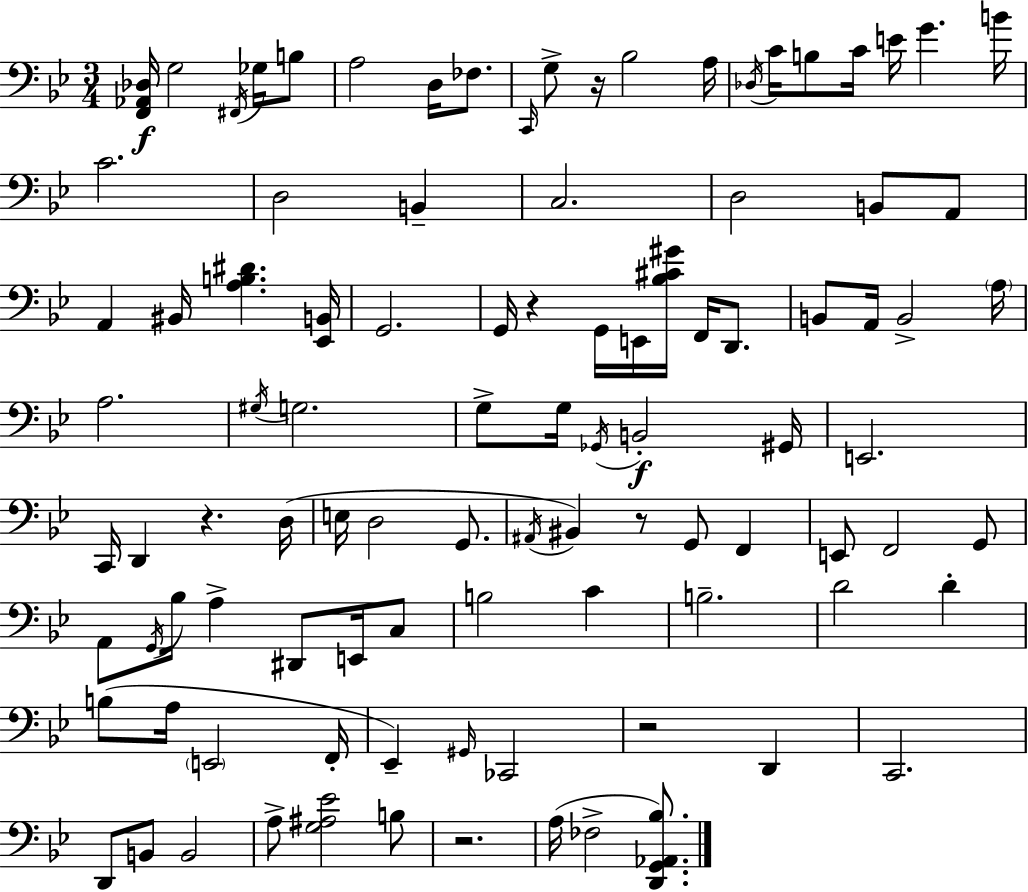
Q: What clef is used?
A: bass